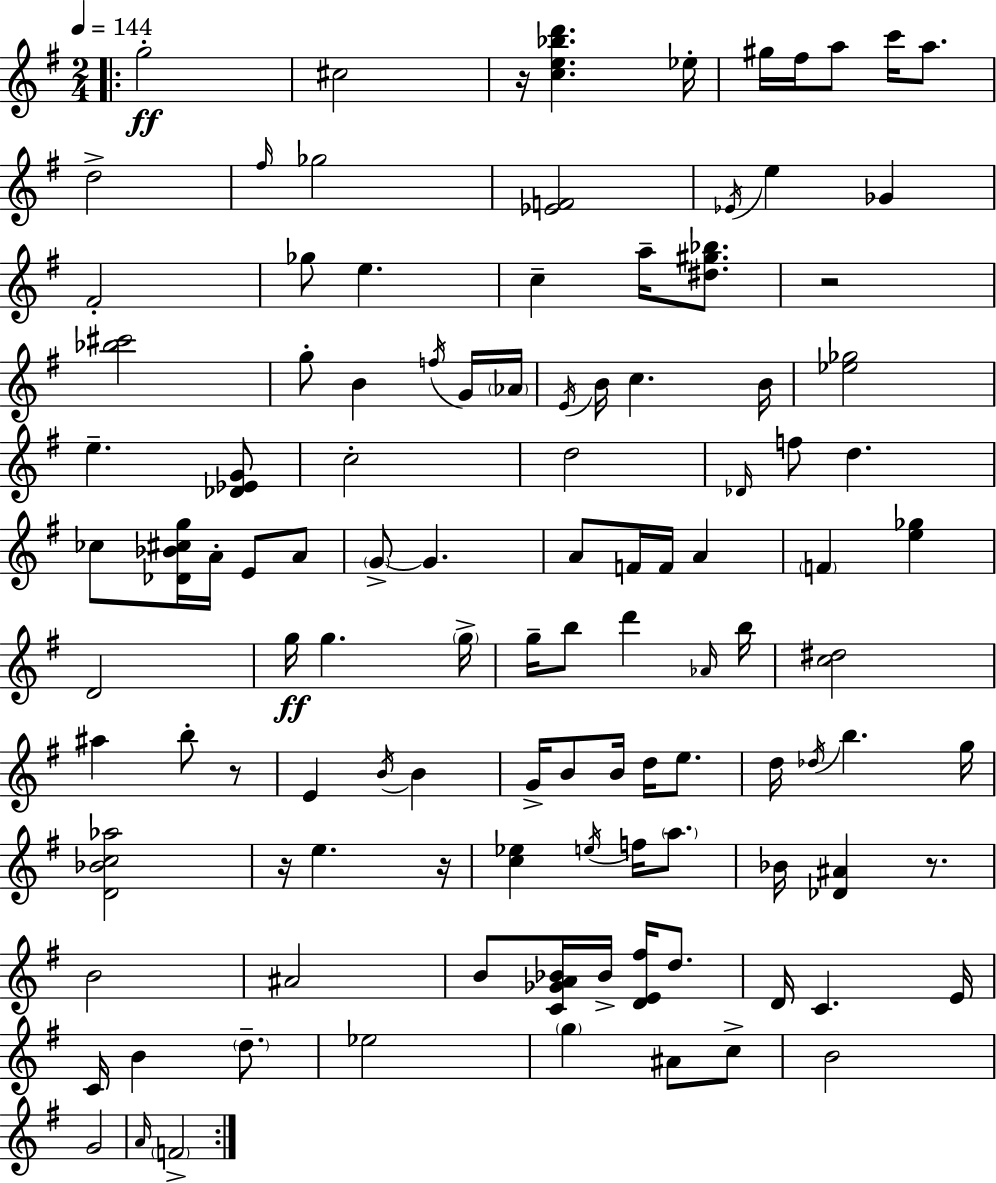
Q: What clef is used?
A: treble